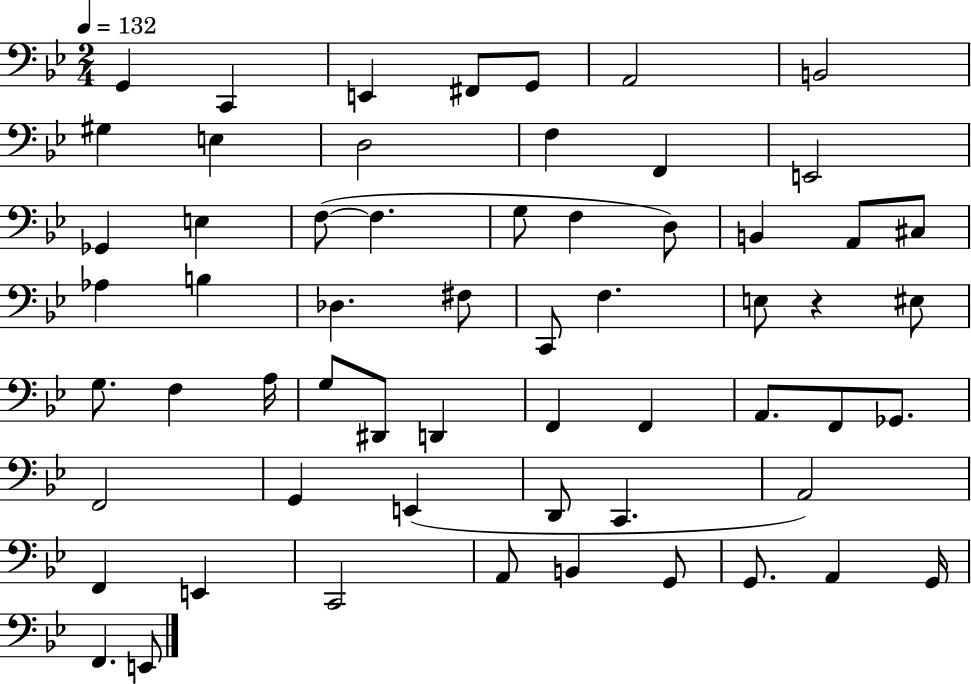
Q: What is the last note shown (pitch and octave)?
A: E2